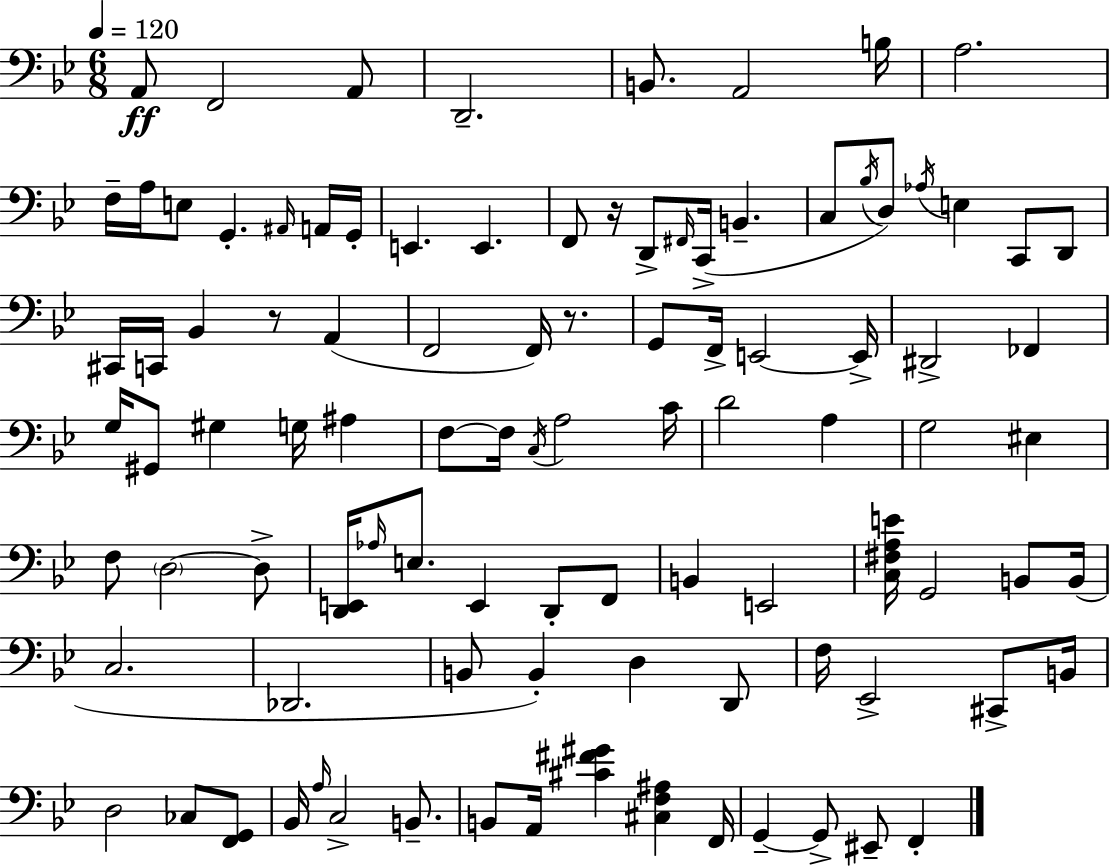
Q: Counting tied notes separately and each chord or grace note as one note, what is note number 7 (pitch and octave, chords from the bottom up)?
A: B3